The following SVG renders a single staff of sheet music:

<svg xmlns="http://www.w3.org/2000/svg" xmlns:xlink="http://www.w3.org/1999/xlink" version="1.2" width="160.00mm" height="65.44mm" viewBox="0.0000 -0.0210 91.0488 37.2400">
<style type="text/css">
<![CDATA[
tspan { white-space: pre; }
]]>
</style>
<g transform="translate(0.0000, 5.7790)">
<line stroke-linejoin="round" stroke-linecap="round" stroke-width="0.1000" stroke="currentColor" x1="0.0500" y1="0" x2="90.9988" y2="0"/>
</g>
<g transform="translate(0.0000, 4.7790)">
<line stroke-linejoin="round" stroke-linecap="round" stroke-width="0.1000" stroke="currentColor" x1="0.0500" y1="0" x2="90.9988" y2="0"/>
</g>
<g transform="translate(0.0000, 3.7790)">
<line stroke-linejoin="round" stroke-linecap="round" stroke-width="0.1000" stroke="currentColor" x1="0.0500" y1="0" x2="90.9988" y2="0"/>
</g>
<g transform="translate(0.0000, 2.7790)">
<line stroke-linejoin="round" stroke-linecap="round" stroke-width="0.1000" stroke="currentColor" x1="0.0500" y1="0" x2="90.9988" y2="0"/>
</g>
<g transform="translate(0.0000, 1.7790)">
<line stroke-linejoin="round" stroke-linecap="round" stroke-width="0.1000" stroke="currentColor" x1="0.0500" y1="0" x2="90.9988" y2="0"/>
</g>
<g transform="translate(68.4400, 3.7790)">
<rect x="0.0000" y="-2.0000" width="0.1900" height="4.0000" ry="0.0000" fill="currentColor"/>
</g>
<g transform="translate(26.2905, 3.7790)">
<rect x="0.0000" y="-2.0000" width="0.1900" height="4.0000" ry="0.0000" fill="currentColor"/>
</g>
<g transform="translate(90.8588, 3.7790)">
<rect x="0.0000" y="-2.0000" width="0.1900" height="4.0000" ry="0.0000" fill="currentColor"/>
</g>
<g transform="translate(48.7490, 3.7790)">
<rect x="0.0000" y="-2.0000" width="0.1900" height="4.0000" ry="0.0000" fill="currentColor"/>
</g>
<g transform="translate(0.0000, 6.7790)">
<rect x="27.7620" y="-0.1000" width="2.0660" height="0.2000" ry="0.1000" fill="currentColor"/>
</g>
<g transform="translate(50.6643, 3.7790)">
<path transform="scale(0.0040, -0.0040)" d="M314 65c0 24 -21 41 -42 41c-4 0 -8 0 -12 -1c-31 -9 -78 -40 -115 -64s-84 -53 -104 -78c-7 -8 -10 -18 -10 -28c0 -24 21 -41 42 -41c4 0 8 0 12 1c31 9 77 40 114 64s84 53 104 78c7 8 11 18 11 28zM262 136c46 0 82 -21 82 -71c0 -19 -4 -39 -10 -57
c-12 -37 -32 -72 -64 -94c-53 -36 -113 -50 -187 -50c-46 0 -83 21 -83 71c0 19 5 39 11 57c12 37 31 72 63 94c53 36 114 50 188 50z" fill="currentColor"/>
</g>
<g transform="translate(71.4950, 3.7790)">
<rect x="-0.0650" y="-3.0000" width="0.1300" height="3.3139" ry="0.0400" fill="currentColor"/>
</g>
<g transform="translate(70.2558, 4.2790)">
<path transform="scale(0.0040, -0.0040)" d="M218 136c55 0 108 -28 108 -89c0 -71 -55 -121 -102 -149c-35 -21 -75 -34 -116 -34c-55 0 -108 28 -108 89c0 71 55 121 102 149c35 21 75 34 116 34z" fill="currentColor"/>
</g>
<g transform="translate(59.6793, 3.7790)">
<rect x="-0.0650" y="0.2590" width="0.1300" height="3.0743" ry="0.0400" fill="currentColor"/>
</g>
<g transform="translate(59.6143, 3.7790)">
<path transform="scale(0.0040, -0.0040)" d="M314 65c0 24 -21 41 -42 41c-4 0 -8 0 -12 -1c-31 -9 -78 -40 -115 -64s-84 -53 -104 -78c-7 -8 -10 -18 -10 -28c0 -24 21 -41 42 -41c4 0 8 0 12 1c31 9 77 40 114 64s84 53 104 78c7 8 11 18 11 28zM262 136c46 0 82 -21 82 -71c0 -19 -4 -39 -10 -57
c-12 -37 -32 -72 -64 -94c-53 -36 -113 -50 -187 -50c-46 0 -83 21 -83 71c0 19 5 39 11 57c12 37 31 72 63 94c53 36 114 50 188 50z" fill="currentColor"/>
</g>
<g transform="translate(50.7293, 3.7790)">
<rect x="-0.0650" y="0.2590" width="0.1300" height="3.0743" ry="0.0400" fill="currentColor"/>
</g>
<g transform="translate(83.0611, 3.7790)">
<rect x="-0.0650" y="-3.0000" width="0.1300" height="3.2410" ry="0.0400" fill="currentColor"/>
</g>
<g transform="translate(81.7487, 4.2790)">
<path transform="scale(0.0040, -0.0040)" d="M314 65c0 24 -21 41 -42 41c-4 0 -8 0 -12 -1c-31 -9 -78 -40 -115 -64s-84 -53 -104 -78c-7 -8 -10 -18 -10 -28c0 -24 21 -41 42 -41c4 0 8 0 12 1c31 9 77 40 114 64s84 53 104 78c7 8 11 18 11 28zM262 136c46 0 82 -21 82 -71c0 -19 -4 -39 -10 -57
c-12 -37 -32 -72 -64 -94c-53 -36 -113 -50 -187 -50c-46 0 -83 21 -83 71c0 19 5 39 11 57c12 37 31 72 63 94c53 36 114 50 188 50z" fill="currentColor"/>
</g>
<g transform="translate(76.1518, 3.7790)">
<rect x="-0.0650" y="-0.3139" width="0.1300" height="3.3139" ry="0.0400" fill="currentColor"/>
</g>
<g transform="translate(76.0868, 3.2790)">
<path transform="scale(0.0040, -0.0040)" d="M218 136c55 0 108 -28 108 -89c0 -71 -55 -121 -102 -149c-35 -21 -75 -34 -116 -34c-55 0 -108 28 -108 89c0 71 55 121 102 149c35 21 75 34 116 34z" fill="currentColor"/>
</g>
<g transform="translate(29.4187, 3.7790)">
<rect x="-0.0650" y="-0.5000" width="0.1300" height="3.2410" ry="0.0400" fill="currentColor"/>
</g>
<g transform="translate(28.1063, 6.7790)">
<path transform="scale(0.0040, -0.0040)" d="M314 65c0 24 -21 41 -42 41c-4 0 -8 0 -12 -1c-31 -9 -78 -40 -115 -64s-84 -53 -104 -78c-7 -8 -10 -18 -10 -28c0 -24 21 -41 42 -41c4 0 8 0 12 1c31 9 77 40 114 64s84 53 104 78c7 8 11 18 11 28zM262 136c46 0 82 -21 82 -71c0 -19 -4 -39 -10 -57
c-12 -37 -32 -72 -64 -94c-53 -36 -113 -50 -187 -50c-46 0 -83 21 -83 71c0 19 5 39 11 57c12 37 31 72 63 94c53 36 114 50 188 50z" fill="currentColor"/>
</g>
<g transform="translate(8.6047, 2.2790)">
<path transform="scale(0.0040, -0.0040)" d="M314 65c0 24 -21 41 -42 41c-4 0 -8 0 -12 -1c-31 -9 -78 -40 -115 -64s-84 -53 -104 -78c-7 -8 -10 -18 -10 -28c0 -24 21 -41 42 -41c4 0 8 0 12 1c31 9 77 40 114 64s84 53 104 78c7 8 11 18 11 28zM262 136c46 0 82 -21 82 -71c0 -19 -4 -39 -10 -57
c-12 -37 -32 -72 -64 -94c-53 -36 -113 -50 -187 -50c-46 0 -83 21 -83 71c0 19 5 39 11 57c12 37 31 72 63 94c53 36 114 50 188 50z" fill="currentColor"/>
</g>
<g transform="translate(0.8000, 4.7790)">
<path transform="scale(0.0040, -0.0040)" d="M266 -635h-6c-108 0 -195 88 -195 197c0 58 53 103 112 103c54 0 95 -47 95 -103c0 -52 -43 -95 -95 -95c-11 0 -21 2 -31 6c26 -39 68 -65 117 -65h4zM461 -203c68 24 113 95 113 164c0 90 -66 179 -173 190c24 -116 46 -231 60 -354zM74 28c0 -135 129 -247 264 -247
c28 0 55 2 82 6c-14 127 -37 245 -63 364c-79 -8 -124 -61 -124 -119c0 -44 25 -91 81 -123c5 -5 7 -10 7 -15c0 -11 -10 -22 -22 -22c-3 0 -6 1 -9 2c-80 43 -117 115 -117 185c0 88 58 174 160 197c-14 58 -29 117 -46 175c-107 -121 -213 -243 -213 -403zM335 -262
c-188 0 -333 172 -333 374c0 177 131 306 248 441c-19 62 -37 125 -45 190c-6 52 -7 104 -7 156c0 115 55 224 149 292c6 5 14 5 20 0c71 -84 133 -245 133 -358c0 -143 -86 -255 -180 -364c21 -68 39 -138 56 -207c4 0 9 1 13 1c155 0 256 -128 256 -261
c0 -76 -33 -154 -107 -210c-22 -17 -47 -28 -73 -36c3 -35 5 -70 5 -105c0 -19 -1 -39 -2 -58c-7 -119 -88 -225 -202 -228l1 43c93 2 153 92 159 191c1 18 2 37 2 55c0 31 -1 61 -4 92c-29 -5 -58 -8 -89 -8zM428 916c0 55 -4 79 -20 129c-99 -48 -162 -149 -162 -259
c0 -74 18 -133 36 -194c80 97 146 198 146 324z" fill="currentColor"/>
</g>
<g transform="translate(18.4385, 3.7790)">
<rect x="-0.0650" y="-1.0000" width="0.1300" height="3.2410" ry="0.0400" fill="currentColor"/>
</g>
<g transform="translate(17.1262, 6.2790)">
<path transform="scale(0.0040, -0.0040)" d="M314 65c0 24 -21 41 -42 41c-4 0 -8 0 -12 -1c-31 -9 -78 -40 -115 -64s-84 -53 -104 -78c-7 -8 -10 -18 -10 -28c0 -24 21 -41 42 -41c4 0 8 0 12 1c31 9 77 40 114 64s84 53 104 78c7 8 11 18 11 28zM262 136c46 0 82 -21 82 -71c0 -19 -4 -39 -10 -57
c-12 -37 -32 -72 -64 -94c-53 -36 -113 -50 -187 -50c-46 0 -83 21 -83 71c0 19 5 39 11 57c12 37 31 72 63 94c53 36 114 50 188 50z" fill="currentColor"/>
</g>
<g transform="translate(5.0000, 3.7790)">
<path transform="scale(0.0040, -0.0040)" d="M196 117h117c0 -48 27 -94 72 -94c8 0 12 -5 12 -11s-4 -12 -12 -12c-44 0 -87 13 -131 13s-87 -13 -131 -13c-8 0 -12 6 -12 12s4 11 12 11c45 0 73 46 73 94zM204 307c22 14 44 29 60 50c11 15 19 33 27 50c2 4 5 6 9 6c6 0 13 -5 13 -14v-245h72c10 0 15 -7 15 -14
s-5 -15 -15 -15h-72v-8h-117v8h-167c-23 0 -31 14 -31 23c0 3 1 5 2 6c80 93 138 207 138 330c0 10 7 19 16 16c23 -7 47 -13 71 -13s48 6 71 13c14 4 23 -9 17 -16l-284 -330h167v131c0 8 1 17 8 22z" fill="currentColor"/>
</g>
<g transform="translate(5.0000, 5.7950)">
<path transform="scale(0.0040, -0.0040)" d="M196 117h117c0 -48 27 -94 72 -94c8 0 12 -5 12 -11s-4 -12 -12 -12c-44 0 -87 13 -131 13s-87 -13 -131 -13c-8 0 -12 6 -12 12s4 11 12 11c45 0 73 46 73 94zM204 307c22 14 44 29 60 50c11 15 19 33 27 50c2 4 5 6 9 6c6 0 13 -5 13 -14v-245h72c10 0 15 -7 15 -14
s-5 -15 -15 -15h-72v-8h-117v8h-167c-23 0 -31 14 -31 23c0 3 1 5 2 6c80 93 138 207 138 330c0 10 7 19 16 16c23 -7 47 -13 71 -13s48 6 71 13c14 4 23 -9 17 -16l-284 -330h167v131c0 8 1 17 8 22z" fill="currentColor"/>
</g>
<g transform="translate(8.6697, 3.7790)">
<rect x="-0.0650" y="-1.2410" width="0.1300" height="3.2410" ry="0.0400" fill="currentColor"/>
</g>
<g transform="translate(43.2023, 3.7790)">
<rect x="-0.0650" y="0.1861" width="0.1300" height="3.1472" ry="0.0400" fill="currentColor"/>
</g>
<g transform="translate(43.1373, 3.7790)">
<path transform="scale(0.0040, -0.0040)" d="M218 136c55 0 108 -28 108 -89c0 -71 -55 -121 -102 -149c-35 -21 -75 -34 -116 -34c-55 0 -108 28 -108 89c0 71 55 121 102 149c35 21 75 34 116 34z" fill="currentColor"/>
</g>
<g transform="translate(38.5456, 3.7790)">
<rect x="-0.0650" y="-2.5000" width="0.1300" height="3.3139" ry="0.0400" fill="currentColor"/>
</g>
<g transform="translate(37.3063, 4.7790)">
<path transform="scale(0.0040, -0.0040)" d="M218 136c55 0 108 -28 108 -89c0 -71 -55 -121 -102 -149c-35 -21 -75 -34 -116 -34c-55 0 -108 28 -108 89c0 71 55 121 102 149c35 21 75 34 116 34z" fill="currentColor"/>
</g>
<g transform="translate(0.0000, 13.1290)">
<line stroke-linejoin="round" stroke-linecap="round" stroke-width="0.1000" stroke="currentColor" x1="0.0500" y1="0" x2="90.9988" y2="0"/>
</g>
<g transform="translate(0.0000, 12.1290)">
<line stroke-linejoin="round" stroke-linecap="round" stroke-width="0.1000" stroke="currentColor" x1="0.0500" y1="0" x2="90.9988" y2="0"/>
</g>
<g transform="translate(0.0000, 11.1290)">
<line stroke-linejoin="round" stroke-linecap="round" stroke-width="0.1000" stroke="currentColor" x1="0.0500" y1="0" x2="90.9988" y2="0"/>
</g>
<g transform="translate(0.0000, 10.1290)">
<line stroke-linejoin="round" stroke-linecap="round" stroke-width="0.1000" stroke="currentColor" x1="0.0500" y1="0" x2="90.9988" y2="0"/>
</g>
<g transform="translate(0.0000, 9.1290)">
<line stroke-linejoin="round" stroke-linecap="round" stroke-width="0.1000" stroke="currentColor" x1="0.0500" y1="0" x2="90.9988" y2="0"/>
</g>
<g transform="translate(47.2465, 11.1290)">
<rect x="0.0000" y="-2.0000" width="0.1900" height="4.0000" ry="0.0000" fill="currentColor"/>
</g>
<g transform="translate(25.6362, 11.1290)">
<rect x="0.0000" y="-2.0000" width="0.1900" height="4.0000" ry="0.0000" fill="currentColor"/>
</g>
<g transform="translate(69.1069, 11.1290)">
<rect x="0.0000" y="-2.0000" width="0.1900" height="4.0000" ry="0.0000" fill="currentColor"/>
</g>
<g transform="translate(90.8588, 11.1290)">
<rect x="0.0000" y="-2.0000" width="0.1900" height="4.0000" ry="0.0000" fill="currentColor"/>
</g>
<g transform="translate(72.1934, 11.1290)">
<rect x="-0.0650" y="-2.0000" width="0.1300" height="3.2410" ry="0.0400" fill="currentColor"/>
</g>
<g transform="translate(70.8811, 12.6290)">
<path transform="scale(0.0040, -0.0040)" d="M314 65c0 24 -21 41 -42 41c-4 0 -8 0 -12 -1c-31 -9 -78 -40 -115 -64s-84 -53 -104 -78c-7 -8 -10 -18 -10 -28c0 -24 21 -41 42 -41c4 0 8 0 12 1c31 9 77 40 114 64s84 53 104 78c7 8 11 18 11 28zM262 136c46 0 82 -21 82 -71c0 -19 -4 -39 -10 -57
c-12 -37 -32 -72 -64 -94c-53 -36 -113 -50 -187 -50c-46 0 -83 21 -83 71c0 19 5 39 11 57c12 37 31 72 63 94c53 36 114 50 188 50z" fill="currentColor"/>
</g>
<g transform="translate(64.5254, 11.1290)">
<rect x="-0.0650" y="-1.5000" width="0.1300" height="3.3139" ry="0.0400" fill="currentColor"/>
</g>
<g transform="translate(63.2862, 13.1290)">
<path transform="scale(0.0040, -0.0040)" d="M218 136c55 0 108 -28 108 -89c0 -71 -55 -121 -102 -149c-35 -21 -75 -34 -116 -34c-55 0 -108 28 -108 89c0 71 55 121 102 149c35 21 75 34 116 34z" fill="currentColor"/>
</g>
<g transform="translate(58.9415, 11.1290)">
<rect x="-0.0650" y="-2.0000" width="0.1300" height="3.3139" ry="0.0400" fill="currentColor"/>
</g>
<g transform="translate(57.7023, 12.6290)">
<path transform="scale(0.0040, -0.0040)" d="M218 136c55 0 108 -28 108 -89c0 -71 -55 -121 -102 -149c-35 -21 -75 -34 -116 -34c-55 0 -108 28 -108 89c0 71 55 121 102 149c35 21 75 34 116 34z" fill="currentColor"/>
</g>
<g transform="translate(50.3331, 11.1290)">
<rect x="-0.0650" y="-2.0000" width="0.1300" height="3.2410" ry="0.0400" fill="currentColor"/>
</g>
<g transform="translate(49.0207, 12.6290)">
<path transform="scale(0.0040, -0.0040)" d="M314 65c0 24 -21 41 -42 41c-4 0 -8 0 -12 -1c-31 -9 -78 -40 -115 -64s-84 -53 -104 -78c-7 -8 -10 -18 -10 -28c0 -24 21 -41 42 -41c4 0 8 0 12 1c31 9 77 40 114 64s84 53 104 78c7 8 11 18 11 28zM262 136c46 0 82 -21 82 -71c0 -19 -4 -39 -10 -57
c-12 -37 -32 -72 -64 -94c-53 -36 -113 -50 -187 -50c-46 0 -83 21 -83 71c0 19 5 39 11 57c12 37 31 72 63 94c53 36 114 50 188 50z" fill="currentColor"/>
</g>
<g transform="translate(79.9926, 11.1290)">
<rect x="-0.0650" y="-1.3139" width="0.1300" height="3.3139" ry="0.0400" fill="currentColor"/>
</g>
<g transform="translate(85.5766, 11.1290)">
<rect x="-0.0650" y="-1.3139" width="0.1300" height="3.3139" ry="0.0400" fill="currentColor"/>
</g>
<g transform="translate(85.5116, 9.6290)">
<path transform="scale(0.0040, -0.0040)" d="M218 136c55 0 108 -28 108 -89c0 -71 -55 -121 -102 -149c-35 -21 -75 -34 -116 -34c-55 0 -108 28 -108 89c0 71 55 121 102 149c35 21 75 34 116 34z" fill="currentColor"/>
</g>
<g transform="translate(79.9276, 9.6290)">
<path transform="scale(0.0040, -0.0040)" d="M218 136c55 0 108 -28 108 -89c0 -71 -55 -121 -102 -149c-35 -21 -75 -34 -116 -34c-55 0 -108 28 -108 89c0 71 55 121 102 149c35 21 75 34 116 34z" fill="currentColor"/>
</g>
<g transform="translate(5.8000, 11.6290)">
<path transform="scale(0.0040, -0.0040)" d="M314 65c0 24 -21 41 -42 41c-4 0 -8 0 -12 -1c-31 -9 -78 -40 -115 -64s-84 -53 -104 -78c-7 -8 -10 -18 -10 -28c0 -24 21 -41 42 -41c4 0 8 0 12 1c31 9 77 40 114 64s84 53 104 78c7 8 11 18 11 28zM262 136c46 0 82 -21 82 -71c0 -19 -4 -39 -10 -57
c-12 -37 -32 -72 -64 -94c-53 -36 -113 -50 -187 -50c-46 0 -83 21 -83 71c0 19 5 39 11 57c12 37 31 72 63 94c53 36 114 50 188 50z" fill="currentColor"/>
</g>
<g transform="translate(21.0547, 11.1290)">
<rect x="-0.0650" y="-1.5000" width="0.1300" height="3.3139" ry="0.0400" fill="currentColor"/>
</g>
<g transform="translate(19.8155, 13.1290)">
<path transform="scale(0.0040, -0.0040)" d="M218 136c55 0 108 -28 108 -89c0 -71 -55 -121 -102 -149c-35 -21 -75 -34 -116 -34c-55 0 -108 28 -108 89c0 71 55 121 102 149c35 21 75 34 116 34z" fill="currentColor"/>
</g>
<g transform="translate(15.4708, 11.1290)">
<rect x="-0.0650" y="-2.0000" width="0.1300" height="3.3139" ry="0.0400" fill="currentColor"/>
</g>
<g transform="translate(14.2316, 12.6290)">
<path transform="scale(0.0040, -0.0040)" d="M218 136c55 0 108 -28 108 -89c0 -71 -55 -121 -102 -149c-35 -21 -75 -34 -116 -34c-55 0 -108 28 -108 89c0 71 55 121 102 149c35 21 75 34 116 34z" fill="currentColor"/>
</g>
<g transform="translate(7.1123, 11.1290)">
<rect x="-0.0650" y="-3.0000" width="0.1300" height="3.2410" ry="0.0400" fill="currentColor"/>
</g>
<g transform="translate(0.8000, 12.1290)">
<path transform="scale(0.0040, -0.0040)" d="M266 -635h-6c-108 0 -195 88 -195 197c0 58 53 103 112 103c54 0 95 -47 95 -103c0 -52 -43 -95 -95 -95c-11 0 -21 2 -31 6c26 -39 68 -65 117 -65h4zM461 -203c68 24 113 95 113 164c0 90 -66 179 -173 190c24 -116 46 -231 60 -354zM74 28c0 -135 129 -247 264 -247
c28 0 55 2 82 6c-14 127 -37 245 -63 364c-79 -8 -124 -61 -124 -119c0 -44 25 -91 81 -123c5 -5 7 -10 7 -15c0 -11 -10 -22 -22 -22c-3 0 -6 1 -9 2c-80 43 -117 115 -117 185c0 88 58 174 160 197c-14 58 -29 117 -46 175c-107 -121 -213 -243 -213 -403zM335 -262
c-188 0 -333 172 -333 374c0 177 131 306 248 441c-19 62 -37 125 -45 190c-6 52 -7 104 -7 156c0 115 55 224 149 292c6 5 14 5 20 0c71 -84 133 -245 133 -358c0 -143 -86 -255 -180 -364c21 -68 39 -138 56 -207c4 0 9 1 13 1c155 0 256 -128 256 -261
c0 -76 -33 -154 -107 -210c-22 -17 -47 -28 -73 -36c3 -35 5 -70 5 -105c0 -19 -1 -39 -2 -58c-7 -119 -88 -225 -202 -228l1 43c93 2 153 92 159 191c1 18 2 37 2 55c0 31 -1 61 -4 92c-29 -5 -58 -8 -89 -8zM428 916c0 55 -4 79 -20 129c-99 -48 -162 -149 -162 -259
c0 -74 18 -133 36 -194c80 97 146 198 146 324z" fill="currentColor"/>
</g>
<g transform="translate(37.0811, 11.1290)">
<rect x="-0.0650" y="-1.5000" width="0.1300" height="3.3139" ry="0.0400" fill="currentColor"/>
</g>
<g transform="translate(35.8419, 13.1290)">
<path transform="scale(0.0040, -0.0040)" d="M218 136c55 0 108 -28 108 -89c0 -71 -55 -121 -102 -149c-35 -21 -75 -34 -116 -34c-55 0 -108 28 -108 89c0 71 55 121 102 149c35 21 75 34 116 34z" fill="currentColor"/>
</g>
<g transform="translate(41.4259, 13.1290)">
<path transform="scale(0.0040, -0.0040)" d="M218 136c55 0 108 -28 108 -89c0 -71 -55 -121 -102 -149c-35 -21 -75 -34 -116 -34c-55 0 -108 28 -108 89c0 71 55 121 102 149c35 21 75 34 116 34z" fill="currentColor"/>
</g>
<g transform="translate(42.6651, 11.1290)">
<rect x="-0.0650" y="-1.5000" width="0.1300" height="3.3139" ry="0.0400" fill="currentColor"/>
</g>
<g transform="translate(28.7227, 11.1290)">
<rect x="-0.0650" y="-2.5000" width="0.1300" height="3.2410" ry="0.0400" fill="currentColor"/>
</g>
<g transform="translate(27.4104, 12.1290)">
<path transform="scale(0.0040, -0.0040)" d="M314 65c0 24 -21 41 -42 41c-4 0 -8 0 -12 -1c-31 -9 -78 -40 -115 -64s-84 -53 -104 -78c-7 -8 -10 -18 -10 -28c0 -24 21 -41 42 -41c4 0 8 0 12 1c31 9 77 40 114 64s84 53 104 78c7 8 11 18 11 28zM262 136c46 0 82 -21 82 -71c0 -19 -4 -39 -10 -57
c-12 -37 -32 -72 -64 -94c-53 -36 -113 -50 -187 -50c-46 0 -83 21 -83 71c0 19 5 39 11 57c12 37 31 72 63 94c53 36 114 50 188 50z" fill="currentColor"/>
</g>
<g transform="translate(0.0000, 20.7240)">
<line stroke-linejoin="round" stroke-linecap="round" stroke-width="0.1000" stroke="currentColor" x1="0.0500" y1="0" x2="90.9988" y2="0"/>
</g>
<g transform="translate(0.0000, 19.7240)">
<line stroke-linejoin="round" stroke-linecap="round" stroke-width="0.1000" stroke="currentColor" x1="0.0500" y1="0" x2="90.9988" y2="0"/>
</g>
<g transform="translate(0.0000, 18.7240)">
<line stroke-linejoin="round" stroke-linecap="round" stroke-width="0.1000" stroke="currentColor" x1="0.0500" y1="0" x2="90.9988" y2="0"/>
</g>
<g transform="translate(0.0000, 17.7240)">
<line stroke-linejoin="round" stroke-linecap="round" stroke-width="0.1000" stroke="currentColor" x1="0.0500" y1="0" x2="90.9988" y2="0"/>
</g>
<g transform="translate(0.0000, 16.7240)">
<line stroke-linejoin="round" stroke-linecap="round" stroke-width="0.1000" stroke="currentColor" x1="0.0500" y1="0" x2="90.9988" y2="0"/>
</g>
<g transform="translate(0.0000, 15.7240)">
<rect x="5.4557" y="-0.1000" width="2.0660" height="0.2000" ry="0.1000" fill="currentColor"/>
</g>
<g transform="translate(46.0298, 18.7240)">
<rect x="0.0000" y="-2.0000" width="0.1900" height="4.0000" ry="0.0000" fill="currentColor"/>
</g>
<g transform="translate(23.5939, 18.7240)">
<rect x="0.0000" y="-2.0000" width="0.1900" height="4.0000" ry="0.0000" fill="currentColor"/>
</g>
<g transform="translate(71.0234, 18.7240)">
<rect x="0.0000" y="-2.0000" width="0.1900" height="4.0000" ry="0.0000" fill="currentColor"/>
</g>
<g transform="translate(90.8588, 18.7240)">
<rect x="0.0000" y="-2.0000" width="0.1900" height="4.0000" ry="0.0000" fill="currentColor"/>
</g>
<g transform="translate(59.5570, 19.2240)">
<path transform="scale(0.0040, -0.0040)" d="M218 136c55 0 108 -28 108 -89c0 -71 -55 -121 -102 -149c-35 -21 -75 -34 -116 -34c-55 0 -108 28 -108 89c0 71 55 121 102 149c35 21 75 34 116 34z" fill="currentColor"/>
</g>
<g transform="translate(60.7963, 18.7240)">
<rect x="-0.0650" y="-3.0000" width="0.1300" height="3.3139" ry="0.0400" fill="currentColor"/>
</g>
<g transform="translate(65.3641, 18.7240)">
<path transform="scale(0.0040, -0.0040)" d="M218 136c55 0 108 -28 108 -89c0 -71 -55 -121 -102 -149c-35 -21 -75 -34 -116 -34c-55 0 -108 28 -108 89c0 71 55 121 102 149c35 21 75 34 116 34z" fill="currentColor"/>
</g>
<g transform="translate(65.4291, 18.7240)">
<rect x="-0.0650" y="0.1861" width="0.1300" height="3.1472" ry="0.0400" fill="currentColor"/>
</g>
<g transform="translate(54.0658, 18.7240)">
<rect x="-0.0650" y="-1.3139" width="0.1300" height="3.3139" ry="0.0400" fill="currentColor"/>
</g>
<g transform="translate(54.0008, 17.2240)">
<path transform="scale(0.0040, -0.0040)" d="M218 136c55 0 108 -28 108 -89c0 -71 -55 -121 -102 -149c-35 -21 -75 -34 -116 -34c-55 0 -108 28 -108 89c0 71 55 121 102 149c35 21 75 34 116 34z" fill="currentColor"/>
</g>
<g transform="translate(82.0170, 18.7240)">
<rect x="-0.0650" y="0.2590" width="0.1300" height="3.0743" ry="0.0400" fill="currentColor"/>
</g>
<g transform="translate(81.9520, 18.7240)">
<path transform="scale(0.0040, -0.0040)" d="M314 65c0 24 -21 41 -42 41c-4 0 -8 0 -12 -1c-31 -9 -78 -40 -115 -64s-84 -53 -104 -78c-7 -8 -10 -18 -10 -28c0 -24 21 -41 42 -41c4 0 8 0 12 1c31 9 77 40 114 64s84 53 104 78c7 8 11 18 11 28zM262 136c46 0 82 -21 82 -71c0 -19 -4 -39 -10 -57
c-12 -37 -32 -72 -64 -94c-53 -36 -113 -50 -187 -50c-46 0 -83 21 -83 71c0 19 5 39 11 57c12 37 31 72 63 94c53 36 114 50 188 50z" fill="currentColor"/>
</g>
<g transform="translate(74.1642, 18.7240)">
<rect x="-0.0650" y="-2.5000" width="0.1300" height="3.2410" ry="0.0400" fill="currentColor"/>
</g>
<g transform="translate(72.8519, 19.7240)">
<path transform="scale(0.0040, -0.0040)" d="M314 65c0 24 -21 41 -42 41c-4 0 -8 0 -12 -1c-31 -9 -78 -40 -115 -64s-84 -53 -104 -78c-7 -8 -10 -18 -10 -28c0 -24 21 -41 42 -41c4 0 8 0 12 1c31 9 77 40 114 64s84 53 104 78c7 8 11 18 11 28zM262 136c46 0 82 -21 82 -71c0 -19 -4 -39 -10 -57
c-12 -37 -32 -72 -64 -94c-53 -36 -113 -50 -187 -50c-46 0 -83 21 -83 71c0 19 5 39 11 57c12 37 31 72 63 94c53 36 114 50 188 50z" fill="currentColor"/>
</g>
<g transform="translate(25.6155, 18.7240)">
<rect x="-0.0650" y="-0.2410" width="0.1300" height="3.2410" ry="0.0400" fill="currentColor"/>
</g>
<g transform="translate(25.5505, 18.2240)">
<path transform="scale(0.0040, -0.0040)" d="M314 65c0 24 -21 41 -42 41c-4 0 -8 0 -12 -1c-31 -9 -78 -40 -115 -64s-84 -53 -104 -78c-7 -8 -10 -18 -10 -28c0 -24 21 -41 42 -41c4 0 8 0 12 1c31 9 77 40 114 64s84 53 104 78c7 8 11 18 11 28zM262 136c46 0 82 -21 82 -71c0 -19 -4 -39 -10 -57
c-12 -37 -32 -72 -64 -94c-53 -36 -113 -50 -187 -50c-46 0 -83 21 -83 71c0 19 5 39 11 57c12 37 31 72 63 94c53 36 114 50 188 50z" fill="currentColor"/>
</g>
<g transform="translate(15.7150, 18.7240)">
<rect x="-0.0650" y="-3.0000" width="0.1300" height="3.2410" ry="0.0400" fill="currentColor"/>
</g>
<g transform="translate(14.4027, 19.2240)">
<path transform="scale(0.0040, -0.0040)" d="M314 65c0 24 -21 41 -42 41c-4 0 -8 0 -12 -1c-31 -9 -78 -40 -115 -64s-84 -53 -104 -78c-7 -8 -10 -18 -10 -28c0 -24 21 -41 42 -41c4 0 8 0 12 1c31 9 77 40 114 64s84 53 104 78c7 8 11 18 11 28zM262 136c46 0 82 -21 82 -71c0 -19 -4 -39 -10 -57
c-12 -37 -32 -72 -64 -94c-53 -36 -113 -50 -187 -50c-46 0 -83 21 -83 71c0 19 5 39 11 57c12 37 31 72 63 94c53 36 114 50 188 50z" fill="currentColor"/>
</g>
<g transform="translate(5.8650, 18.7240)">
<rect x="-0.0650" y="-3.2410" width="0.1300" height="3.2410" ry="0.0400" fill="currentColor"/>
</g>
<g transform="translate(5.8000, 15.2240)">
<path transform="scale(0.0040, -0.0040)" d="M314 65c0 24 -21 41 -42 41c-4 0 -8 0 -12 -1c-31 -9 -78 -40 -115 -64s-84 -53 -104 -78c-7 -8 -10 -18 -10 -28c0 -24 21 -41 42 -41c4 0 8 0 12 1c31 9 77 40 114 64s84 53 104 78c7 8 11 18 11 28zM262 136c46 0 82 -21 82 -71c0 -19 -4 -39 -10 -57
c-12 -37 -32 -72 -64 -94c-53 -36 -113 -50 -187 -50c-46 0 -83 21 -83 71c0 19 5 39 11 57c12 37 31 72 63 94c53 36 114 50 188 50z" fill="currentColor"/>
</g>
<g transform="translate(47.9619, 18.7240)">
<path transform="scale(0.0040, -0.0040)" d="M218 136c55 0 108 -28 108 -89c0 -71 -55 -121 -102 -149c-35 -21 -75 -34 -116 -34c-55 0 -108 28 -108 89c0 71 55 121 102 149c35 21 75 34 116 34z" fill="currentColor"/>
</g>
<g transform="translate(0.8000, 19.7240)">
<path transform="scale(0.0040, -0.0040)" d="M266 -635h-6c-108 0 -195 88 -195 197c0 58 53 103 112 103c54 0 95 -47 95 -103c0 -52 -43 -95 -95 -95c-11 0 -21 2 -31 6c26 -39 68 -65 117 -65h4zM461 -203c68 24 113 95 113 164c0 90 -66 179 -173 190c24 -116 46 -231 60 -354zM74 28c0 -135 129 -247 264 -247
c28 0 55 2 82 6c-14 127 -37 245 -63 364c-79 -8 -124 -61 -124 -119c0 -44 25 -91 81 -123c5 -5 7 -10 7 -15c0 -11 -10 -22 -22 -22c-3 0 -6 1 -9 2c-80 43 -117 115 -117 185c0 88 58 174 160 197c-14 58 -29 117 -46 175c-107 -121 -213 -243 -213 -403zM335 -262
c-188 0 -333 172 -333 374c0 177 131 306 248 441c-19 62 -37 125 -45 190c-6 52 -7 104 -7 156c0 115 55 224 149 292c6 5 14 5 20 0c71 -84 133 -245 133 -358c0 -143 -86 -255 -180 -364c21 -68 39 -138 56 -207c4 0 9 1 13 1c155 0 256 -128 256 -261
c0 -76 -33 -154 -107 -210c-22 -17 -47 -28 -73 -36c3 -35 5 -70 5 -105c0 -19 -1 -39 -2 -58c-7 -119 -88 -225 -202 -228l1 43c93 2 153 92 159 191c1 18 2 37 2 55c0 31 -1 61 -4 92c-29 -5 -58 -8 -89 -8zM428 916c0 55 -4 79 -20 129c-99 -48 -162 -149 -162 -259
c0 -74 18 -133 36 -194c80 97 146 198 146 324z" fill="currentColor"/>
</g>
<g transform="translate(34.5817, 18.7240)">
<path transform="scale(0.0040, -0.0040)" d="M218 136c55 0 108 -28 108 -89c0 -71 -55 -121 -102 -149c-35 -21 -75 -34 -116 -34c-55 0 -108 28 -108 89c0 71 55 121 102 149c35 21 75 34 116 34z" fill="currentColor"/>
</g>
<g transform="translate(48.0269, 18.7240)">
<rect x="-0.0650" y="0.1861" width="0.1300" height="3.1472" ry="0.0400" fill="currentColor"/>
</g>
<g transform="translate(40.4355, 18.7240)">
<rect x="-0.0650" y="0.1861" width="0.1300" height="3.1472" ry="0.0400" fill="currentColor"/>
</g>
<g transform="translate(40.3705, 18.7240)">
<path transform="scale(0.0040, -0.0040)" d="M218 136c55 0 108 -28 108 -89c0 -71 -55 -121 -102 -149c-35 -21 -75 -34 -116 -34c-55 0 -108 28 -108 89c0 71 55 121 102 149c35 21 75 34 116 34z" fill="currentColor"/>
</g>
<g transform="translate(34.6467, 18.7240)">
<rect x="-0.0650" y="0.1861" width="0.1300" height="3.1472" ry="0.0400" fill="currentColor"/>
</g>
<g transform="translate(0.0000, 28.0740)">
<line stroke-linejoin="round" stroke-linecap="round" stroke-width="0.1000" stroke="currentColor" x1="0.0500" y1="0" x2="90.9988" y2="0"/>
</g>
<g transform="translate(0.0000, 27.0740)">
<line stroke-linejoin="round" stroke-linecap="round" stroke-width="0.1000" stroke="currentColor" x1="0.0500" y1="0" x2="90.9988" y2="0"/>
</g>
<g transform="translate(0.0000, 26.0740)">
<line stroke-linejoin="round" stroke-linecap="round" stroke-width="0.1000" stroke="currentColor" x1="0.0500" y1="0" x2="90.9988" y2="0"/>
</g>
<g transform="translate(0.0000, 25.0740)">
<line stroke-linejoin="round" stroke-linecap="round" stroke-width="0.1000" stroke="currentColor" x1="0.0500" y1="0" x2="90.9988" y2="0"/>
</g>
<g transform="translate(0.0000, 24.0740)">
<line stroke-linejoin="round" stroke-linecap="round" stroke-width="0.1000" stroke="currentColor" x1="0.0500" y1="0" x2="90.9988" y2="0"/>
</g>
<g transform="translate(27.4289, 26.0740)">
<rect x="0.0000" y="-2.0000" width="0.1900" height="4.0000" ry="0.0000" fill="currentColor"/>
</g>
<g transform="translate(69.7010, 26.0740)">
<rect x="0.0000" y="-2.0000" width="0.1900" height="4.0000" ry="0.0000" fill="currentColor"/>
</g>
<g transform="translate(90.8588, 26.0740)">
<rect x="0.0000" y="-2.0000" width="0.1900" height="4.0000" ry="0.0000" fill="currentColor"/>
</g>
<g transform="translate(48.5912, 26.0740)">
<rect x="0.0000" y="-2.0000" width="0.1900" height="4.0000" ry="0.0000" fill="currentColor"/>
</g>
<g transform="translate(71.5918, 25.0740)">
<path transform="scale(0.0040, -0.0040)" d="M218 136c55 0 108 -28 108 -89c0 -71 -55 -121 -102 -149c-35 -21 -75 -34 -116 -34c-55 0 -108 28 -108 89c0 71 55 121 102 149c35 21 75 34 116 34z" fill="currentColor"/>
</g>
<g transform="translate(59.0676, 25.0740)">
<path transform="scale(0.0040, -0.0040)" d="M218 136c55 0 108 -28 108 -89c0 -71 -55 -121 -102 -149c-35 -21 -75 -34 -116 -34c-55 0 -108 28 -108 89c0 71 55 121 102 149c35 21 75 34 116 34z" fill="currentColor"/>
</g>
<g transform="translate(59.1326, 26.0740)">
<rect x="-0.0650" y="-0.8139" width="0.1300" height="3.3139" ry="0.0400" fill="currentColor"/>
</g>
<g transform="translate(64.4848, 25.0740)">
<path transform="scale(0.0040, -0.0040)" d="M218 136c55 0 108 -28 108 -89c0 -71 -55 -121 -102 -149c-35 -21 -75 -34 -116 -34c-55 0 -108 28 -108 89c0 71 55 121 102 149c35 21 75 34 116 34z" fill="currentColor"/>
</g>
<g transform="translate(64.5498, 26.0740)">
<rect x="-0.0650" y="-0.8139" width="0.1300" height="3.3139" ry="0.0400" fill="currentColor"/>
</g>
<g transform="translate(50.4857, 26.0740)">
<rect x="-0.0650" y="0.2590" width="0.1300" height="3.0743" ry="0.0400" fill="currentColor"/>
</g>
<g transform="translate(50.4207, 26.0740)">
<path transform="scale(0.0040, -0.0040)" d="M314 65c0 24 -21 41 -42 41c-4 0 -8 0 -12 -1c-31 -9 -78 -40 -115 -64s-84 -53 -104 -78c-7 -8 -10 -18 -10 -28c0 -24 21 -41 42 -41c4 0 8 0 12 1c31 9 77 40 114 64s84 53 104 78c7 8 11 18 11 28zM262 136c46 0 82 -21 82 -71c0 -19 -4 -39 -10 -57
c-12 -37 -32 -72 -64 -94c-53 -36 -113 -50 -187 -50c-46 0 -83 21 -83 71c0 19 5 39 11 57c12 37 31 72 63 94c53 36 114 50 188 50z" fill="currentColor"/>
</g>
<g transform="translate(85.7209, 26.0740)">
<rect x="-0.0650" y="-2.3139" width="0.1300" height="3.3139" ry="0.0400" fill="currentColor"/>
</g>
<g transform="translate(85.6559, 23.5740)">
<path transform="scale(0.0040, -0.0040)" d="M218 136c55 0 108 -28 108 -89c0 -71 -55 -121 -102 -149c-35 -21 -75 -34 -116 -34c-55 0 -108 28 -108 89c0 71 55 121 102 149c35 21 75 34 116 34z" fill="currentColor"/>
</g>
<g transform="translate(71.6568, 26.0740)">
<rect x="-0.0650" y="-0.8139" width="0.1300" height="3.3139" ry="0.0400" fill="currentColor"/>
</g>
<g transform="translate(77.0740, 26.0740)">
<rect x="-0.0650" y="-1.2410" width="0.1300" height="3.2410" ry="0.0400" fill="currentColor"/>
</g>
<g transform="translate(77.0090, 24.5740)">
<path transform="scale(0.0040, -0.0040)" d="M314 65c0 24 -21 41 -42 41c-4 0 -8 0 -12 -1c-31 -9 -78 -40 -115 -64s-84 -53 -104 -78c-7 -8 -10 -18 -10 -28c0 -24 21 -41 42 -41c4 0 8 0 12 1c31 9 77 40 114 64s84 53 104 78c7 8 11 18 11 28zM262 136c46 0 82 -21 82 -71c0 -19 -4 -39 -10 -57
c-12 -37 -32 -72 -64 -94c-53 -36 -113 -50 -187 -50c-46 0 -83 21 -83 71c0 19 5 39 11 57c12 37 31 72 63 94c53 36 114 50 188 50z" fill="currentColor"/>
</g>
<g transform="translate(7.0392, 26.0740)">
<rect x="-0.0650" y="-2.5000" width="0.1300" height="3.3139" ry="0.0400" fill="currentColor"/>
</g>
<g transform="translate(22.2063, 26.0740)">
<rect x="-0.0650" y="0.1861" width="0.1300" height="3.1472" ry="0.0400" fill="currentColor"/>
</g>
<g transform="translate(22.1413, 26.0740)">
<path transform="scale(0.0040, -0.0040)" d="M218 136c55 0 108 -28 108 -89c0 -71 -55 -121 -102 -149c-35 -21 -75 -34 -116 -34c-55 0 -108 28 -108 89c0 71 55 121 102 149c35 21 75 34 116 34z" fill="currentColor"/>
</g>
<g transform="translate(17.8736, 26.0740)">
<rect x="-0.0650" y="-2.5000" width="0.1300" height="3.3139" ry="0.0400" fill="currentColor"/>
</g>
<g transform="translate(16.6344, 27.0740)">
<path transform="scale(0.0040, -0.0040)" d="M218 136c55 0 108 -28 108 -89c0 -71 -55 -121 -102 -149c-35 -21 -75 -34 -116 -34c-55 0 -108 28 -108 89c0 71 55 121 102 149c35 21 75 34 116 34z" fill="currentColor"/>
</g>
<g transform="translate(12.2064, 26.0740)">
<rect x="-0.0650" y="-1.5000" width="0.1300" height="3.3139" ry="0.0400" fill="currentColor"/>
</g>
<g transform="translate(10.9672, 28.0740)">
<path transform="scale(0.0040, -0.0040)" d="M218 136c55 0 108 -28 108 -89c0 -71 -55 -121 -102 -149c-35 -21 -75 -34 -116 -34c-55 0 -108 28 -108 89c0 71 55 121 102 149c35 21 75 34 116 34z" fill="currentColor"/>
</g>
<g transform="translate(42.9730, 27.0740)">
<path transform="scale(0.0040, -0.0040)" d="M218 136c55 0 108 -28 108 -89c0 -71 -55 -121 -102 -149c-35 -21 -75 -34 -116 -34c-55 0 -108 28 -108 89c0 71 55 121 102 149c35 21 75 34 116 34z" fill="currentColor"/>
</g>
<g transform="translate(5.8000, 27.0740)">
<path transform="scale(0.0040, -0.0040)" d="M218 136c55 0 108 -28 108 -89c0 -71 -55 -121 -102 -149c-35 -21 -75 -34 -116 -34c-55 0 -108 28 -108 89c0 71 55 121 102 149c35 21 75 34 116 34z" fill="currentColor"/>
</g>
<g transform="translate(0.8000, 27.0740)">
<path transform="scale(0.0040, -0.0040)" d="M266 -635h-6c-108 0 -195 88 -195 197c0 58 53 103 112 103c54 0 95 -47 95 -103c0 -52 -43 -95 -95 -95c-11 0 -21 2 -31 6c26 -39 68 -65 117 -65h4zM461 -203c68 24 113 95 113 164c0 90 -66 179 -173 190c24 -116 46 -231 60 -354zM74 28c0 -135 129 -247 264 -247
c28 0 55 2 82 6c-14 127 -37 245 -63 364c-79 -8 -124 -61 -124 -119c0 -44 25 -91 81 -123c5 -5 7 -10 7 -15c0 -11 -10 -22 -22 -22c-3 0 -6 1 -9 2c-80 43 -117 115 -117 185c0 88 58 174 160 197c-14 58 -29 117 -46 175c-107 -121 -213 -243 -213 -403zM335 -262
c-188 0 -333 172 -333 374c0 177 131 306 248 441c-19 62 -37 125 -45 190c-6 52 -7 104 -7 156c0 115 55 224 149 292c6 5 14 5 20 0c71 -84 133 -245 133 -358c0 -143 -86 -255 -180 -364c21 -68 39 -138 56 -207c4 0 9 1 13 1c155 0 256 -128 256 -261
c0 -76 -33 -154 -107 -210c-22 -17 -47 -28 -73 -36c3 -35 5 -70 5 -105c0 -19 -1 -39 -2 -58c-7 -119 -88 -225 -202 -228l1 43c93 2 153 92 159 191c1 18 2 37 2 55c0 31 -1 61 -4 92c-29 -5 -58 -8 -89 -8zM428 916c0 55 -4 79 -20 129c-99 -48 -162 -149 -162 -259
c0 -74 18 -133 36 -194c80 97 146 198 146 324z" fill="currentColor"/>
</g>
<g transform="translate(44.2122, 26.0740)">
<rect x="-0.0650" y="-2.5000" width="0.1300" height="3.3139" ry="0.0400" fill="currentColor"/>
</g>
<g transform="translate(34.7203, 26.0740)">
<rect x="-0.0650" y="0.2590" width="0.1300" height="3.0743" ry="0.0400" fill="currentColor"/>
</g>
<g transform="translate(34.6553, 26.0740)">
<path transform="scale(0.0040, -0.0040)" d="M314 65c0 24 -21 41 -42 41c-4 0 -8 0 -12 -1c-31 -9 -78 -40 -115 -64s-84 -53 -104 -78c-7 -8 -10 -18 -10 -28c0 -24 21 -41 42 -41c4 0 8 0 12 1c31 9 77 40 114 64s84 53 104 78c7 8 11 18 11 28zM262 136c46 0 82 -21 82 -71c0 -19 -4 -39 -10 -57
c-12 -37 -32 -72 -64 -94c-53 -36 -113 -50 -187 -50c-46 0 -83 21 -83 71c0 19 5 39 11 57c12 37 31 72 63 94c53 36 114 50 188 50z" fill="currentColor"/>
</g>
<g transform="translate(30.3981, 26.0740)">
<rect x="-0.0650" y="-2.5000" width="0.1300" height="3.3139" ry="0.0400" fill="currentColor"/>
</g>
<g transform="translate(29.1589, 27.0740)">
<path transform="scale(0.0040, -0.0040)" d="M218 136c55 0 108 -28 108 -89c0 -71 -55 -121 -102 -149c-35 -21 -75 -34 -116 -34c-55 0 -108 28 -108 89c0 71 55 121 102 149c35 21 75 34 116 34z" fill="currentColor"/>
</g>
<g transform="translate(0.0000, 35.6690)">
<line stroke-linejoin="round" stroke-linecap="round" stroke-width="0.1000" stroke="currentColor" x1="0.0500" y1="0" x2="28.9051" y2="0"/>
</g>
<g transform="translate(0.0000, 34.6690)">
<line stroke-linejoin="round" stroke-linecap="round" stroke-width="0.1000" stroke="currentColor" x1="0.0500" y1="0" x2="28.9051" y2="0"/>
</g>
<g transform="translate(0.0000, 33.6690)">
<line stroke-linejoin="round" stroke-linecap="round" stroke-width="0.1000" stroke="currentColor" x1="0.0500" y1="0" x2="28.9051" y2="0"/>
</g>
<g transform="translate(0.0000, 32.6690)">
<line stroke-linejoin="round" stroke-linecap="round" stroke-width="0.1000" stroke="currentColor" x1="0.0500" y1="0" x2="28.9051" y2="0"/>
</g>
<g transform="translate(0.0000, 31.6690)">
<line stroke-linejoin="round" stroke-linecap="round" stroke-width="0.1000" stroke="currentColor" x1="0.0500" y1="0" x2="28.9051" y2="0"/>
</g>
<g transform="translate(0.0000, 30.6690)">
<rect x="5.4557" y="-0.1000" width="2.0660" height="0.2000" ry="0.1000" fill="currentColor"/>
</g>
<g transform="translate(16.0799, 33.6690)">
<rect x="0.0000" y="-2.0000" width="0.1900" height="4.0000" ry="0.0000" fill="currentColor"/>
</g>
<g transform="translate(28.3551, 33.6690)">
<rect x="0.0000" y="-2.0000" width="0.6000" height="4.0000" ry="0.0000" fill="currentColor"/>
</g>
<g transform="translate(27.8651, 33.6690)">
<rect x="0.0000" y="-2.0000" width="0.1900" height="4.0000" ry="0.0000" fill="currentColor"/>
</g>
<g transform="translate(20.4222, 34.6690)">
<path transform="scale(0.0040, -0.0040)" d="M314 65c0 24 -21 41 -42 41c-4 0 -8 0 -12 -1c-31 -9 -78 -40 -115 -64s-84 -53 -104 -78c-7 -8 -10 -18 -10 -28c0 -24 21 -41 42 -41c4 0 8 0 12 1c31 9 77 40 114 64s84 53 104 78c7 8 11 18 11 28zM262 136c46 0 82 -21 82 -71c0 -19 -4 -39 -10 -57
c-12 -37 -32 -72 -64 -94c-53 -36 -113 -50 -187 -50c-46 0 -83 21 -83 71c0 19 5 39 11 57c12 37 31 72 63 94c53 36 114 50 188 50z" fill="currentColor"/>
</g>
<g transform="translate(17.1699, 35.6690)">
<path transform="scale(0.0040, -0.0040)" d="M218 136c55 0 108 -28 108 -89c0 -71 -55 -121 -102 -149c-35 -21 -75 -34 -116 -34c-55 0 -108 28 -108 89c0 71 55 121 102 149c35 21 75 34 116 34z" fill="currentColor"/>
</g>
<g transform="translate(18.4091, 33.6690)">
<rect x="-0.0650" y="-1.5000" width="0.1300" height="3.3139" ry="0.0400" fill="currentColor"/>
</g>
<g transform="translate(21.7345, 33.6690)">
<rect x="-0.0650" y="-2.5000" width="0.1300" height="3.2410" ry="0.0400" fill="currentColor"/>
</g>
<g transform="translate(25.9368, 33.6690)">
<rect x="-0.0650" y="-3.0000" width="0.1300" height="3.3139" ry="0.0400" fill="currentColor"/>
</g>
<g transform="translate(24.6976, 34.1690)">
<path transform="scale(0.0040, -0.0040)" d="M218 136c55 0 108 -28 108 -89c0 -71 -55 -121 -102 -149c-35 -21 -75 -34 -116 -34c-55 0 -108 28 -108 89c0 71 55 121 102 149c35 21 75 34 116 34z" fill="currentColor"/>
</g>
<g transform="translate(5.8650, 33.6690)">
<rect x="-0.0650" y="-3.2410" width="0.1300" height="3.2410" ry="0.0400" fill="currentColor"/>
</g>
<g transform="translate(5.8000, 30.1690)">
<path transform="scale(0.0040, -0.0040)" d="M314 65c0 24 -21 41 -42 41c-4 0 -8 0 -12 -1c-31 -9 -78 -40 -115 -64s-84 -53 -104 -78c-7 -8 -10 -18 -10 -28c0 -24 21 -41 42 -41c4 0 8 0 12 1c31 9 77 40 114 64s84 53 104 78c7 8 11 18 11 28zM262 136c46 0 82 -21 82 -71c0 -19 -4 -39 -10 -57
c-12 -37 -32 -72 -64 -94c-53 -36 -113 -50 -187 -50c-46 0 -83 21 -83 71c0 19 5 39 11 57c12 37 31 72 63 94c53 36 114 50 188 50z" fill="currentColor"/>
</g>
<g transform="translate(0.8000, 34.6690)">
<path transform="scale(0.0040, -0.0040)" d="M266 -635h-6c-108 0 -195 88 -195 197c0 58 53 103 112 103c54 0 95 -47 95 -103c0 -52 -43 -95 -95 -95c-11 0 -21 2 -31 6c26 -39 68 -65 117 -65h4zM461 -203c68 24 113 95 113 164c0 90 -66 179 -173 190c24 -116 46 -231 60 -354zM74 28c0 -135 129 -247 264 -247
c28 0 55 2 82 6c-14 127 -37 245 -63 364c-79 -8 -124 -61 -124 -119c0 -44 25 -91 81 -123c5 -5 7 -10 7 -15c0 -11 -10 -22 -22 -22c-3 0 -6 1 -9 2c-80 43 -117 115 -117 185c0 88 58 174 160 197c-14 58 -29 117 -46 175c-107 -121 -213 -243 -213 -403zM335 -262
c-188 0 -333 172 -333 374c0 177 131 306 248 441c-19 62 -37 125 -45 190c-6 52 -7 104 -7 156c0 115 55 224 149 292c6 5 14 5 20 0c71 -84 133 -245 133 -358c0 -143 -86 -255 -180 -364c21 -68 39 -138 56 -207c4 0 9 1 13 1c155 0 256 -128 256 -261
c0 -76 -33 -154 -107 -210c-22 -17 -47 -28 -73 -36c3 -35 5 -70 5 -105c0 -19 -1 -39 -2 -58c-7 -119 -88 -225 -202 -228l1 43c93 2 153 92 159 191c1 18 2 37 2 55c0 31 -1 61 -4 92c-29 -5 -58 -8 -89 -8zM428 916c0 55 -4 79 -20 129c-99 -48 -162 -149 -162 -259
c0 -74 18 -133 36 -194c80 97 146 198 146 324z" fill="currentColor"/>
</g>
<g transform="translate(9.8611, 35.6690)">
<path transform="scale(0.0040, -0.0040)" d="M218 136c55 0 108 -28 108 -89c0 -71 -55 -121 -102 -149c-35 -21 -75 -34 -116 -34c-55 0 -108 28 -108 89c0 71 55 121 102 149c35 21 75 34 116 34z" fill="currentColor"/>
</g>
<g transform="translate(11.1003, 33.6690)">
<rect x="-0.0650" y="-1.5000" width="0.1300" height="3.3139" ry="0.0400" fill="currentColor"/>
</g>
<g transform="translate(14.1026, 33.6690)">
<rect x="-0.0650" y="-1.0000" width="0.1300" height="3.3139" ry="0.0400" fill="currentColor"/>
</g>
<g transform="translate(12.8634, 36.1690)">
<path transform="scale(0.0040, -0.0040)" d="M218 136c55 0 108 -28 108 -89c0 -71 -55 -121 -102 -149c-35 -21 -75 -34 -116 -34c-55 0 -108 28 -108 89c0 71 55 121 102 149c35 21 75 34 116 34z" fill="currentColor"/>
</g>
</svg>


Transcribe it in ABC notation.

X:1
T:
M:4/4
L:1/8
K:C
e4 D4 | C4 G2 B2 | B4 B4 | A2 c2 A4 |
A4 F2 E2 | G4 E2 E2 | F4 F2 E2 | F4 e2 e2 |
b4 A4 | c4 B2 B2 | B2 e2 A2 B2 | G4 B4 |
G2 E2 G2 B2 | G2 B4 G2 | B4 d2 d2 | d2 e4 g2 |
b4 E2 D2 | E2 G4 A2 |]